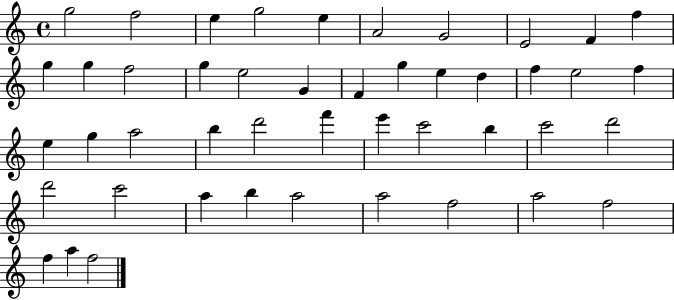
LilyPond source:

{
  \clef treble
  \time 4/4
  \defaultTimeSignature
  \key c \major
  g''2 f''2 | e''4 g''2 e''4 | a'2 g'2 | e'2 f'4 f''4 | \break g''4 g''4 f''2 | g''4 e''2 g'4 | f'4 g''4 e''4 d''4 | f''4 e''2 f''4 | \break e''4 g''4 a''2 | b''4 d'''2 f'''4 | e'''4 c'''2 b''4 | c'''2 d'''2 | \break d'''2 c'''2 | a''4 b''4 a''2 | a''2 f''2 | a''2 f''2 | \break f''4 a''4 f''2 | \bar "|."
}